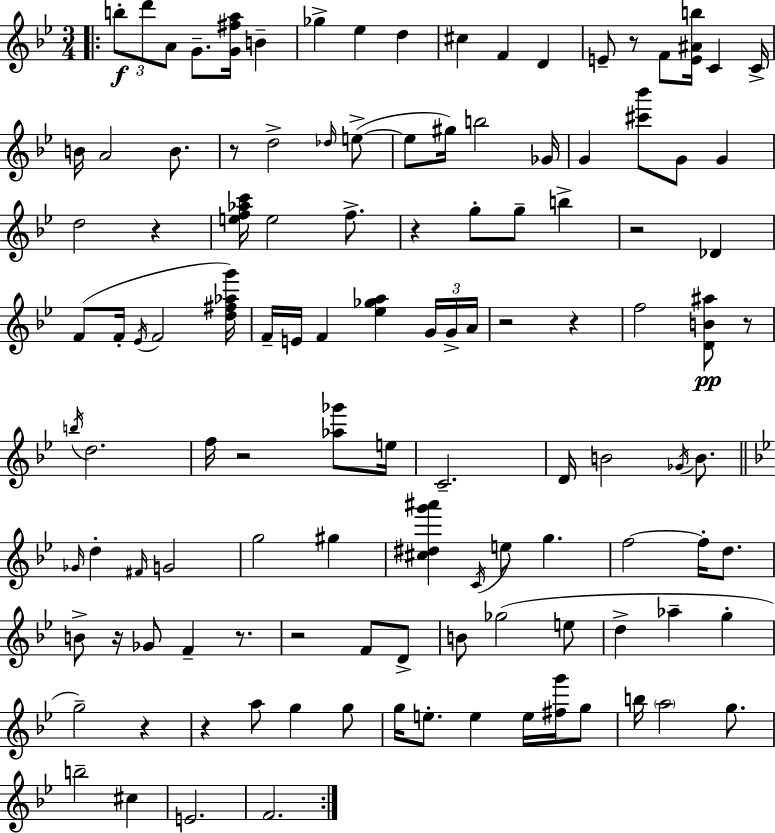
3(B5/e D6/e A4/e) G4/e. [G4,F#5,A5]/s B4/q Gb5/q Eb5/q D5/q C#5/q F4/q D4/q E4/e R/e F4/e [E4,A#4,B5]/s C4/q C4/s B4/s A4/h B4/e. R/e D5/h {Db5/s} E5/e E5/e G#5/s B5/h Gb4/s G4/q [C#6,Bb6]/e G4/e G4/q D5/h R/q [E5,F5,Ab5,C6]/s E5/h F5/e. R/q G5/e G5/e B5/q R/h Db4/q F4/e F4/s {Eb4/s} F4/h [D5,F#5,Ab5,G6]/s F4/s E4/s F4/q [Eb5,Gb5,A5]/q 3(G4/s G4/s A4/s) R/h R/q F5/h [D4,B4,A#5]/e R/e {B5/s} D5/h. F5/s R/h [Ab5,Gb6]/e E5/s C4/h. D4/s B4/h {Gb4/s} B4/e. {Gb4/s} D5/q {F#4/s} G4/h G5/h G#5/q [C#5,D#5,G6,A#6]/q {C4/s} E5/e G5/q. F5/h F5/s D5/e. B4/e R/s Gb4/e F4/q R/e. R/h F4/e D4/e B4/e Gb5/h E5/e D5/q Ab5/q G5/q G5/h R/q R/q A5/e G5/q G5/e G5/s E5/e. E5/q E5/s [F#5,G6]/s G5/e B5/s A5/h G5/e. B5/h C#5/q E4/h. F4/h.